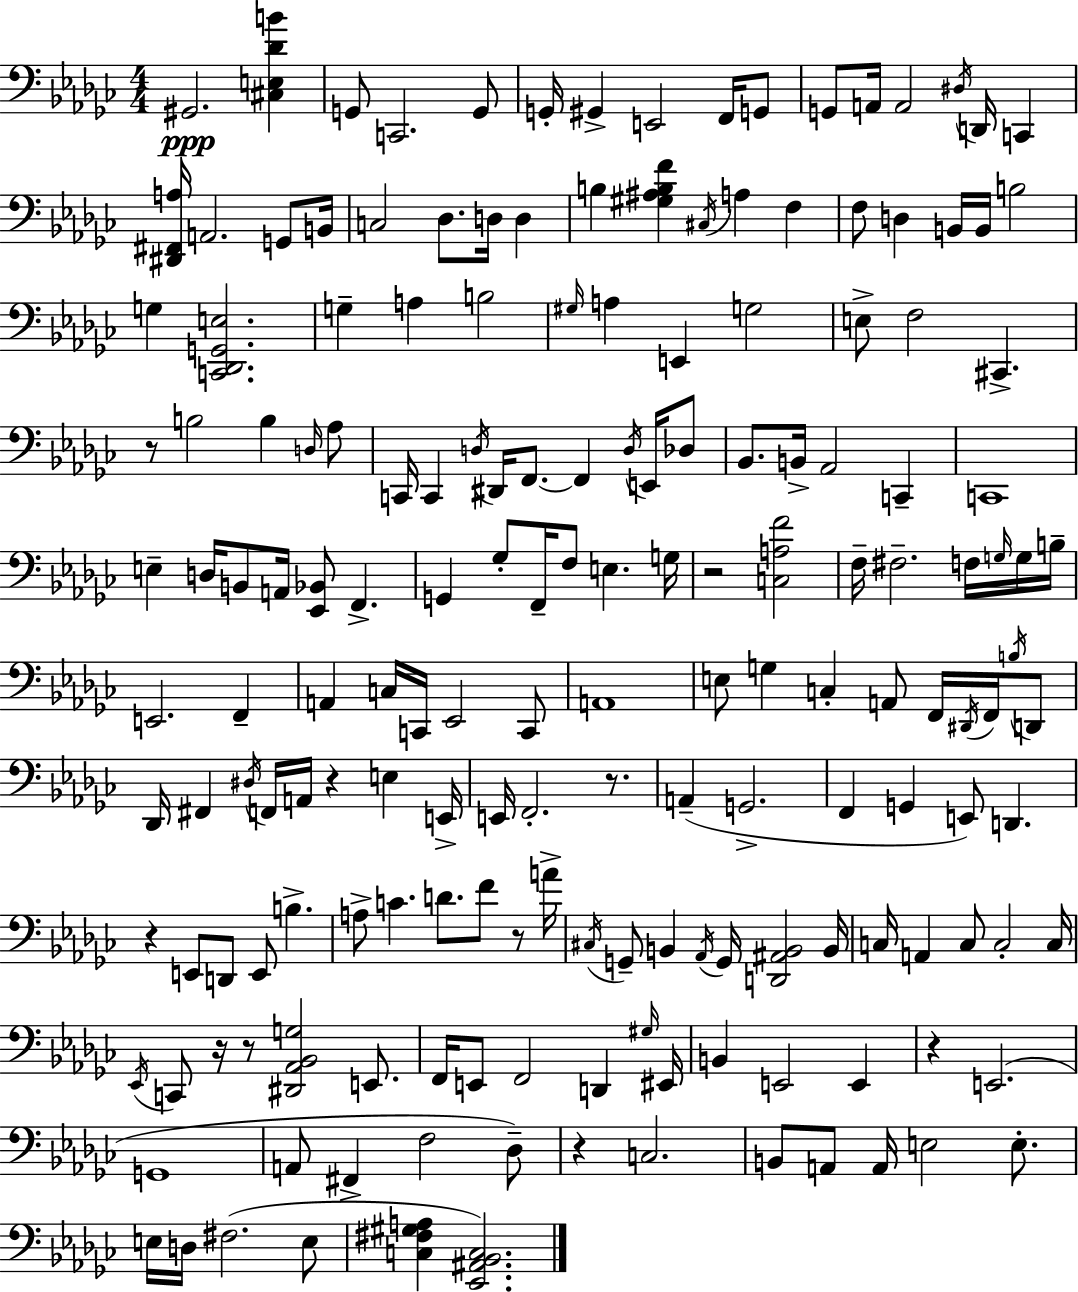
{
  \clef bass
  \numericTimeSignature
  \time 4/4
  \key ees \minor
  gis,2.\ppp <cis e des' b'>4 | g,8 c,2. g,8 | g,16-. gis,4-> e,2 f,16 g,8 | g,8 a,16 a,2 \acciaccatura { dis16 } d,16 c,4 | \break <dis, fis, a>16 a,2. g,8 b,16 | c2 des8. d16 d4 | b4 <gis ais b f'>4 \acciaccatura { cis16 } a4 f4 | f8 d4 b,16 b,16 b2 | \break g4 <c, des, g, e>2. | g4-- a4 b2 | \grace { gis16 } a4 e,4 g2 | e8-> f2 cis,4.-> | \break r8 b2 b4 \grace { d16 } aes8 | c,16 c,4 \acciaccatura { d16 } dis,16 f,8.~ f,4 \acciaccatura { d16 } e,16 des8 | bes,8. b,16-> aes,2 c,4-- | c,1 | \break e4-- d16 b,8 a,16 <ees, bes,>8 f,4.-> | g,4 ges8-. f,16-- f8 e4. g16 | r2 <c a f'>2 | f16-- fis2.-- f16 \grace { g16 } g16 b16-- | \break e,2. f,4-- | a,4 c16 c,16 ees,2 c,8 | a,1 | e8 g4 c4-. a,8 f,16 \acciaccatura { dis,16 } f,16 \acciaccatura { b16 } d,8 | \break des,16 fis,4 \acciaccatura { dis16 } f,16 a,16 r4 e4 e,16-> | e,16 f,2.-. r8. | a,4--( g,2.-> | f,4 g,4 e,8) d,4. | \break r4 e,8 d,8 e,8 b4.-> | a8-> c'4. d'8. f'8 r8 a'16-> | \acciaccatura { cis16 } g,8-- b,4 \acciaccatura { aes,16 } g,16 <d, ais, b,>2 b,16 | c16 a,4 c8 c2-. c16 | \break \acciaccatura { ees,16 } c,8 r16 r8 <dis, aes, bes, g>2 e,8. | f,16 e,8 f,2 d,4 \grace { gis16 } eis,16 | b,4 e,2 e,4 | r4 e,2.( | \break g,1 | a,8 fis,4-> f2 des8--) | r4 c2. | b,8 a,8 a,16 e2 e8.-. | \break e16 d16 fis2.( e8 | <c fis gis a>4 <ees, ais, bes, c>2.) | \bar "|."
}